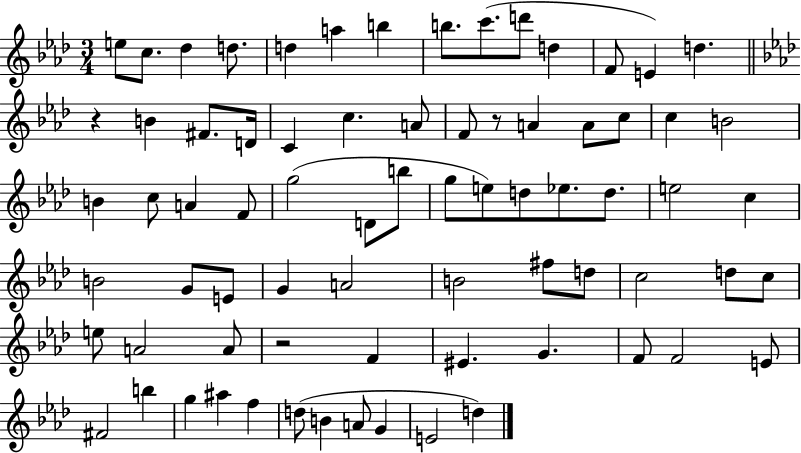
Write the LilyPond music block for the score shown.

{
  \clef treble
  \numericTimeSignature
  \time 3/4
  \key aes \major
  e''8 c''8. des''4 d''8. | d''4 a''4 b''4 | b''8. c'''8.( d'''8 d''4 | f'8 e'4) d''4. | \break \bar "||" \break \key aes \major r4 b'4 fis'8. d'16 | c'4 c''4. a'8 | f'8 r8 a'4 a'8 c''8 | c''4 b'2 | \break b'4 c''8 a'4 f'8 | g''2( d'8 b''8 | g''8 e''8) d''8 ees''8. d''8. | e''2 c''4 | \break b'2 g'8 e'8 | g'4 a'2 | b'2 fis''8 d''8 | c''2 d''8 c''8 | \break e''8 a'2 a'8 | r2 f'4 | eis'4. g'4. | f'8 f'2 e'8 | \break fis'2 b''4 | g''4 ais''4 f''4 | d''8( b'4 a'8 g'4 | e'2 d''4) | \break \bar "|."
}